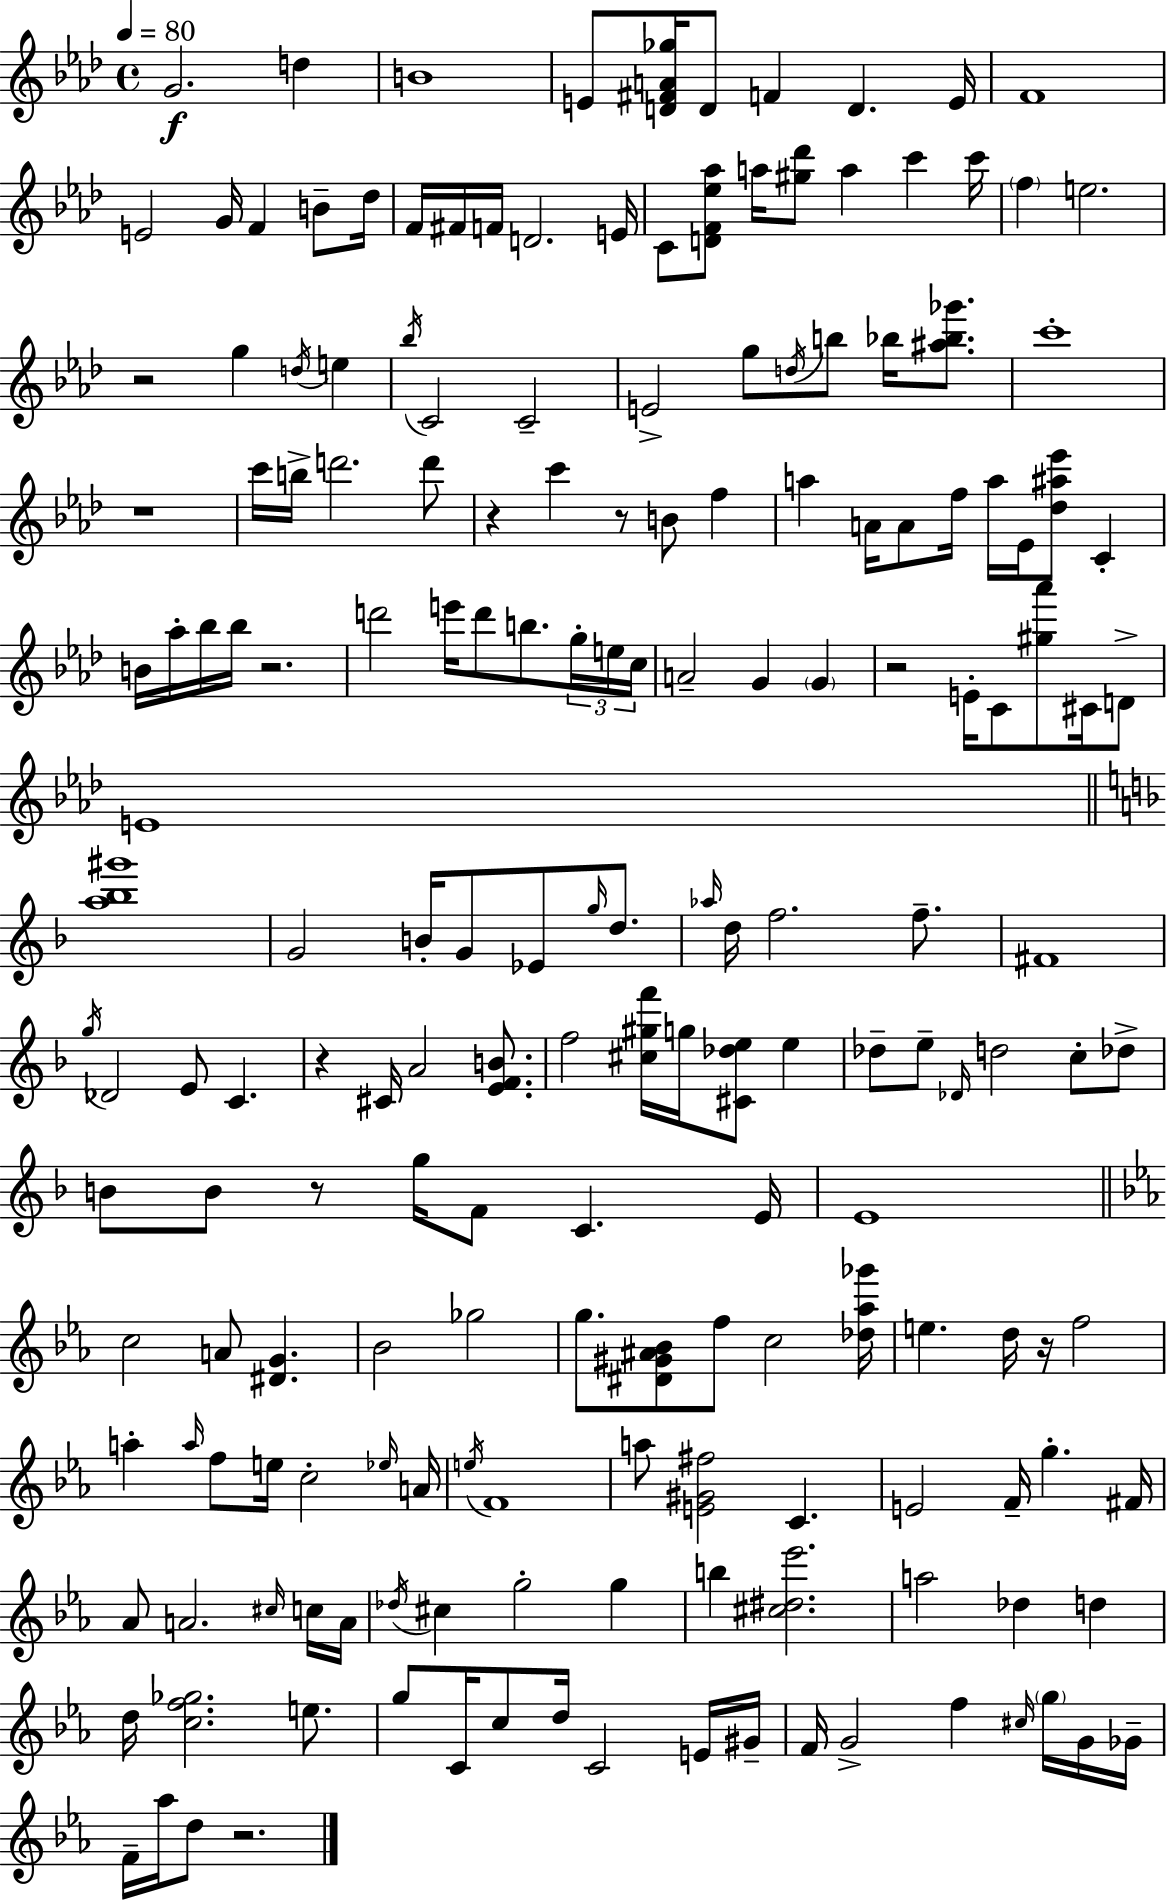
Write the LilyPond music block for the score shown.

{
  \clef treble
  \time 4/4
  \defaultTimeSignature
  \key f \minor
  \tempo 4 = 80
  g'2.\f d''4 | b'1 | e'8 <d' fis' a' ges''>16 d'8 f'4 d'4. e'16 | f'1 | \break e'2 g'16 f'4 b'8-- des''16 | f'16 fis'16 f'16 d'2. e'16 | c'8 <d' f' ees'' aes''>8 a''16 <gis'' des'''>8 a''4 c'''4 c'''16 | \parenthesize f''4 e''2. | \break r2 g''4 \acciaccatura { d''16 } e''4 | \acciaccatura { bes''16 } c'2 c'2-- | e'2-> g''8 \acciaccatura { d''16 } b''8 bes''16 <ais'' bes'' ges'''>8. | c'''1-. | \break r1 | c'''16 b''16-> d'''2. d'''8 | r4 c'''4 r8 b'8 f''4 | a''4 a'16 a'8 f''16 a''16 ees'16 <des'' ais'' ees'''>8 c'4-. | \break b'16 aes''16-. bes''16 bes''16 r2. | d'''2 e'''16 d'''8 b''8. \tuplet 3/2 { g''16-. e''16 c''16 } | a'2-- g'4 \parenthesize g'4 | r2 e'16-. c'8 <gis'' aes'''>8 cis'16 d'8-> | \break e'1 | \bar "||" \break \key f \major <a'' bes'' gis'''>1 | g'2 b'16-. g'8 ees'8 \grace { g''16 } d''8. | \grace { aes''16 } d''16 f''2. f''8.-- | fis'1 | \break \acciaccatura { g''16 } des'2 e'8 c'4. | r4 cis'16 a'2 <e' f' b'>8. | f''2 <cis'' gis'' f'''>16 g''16 <cis' des'' e''>8 e''4 | des''8-- e''8-- \grace { des'16 } d''2 c''8-. des''8-> | \break b'8 b'8 r8 g''16 f'8 c'4. e'16 | e'1 | \bar "||" \break \key ees \major c''2 a'8 <dis' g'>4. | bes'2 ges''2 | g''8. <dis' gis' ais' bes'>8 f''8 c''2 <des'' aes'' ges'''>16 | e''4. d''16 r16 f''2 | \break a''4-. \grace { a''16 } f''8 e''16 c''2-. \grace { ees''16 } a'16 | \acciaccatura { e''16 } f'1 | a''8 <e' gis' fis''>2 c'4. | e'2 f'16-- g''4.-. fis'16 | \break aes'8 a'2. \grace { cis''16 } c''16 a'16 | \acciaccatura { des''16 } cis''4 g''2-. g''4 | b''4 <cis'' dis'' ees'''>2. | a''2 des''4 d''4 | \break d''16 <c'' f'' ges''>2. e''8. | g''8 c'16 c''8 d''16 c'2 e'16 gis'16-- | f'16 g'2-> f''4 \grace { cis''16 } \parenthesize g''16 g'16 ges'16-- | f'16-- aes''16 d''8 r2. | \break \bar "|."
}